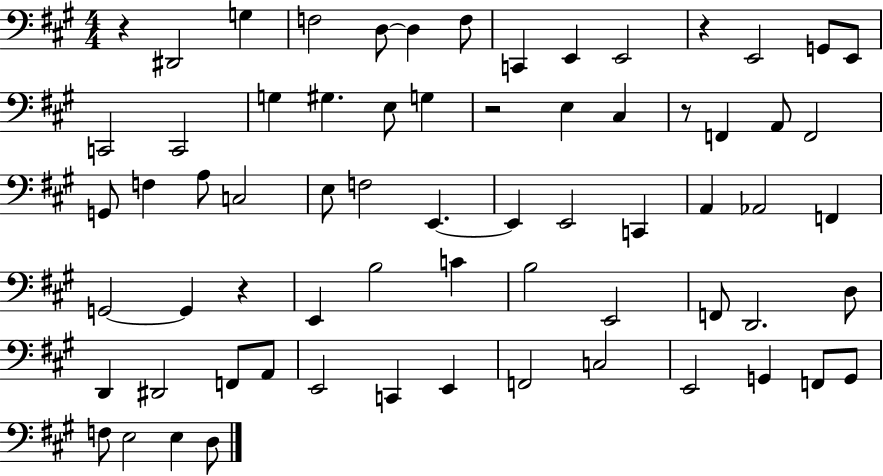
X:1
T:
M:4/4
L:1/8
K:A clef=bass
z2 ^D,,4 =G,2 | =F,4 D,- D,2 =F, | =C,,2 E,,2 E,,4 | z2 E,,4 =G,, E,, |
=C,,4 =C,,4 | =G,2 ^G,3 E, =G,2 | z4 E,2 C,2 | z =F,,2 A,, =F,,4 |
=G,, =F,2 A, =C,4 | E, =F,4 E,,3- | E,,2 E,,4 =C,,2 | A,,2 _A,,4 =F,,2 |
=G,,4- =G,,2 z2 | E,,2 B,4 =C2 | B,4 E,,4 | =F,, D,,6 D, |
D,,2 ^D,,4 =F,, A,, | E,,4 =C,,2 E,,2 | =F,,4 =C,4 | E,,4 =G,,2 =F,, =G,, |
=F, E,4 E,2 D, |]